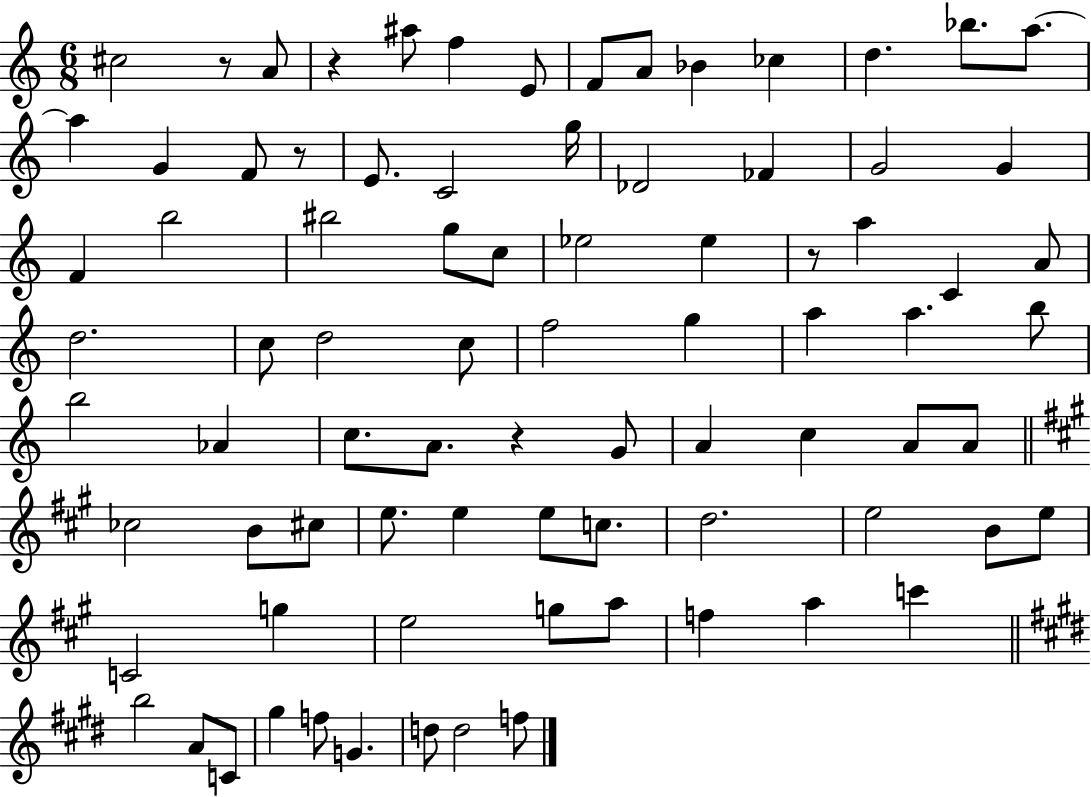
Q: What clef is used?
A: treble